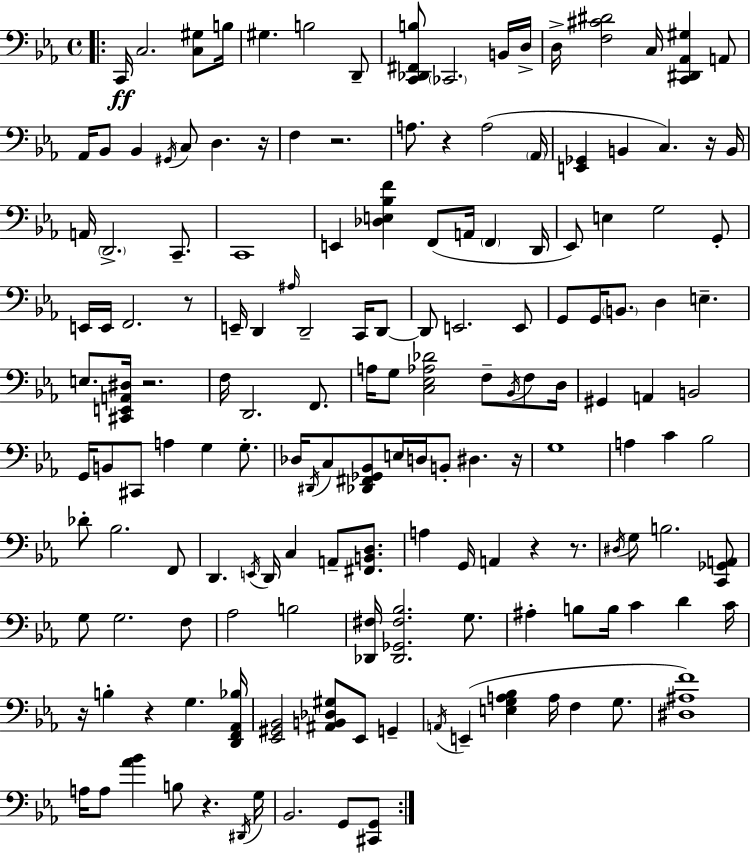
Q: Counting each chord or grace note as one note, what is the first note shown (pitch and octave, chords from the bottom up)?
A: C2